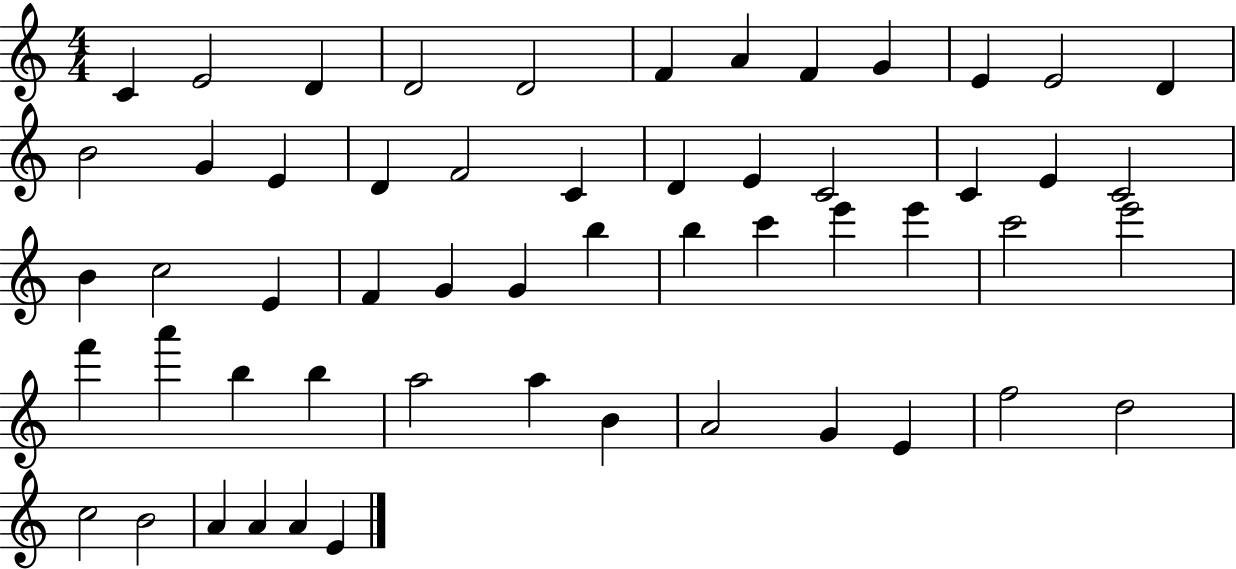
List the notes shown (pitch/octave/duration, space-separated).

C4/q E4/h D4/q D4/h D4/h F4/q A4/q F4/q G4/q E4/q E4/h D4/q B4/h G4/q E4/q D4/q F4/h C4/q D4/q E4/q C4/h C4/q E4/q C4/h B4/q C5/h E4/q F4/q G4/q G4/q B5/q B5/q C6/q E6/q E6/q C6/h E6/h F6/q A6/q B5/q B5/q A5/h A5/q B4/q A4/h G4/q E4/q F5/h D5/h C5/h B4/h A4/q A4/q A4/q E4/q